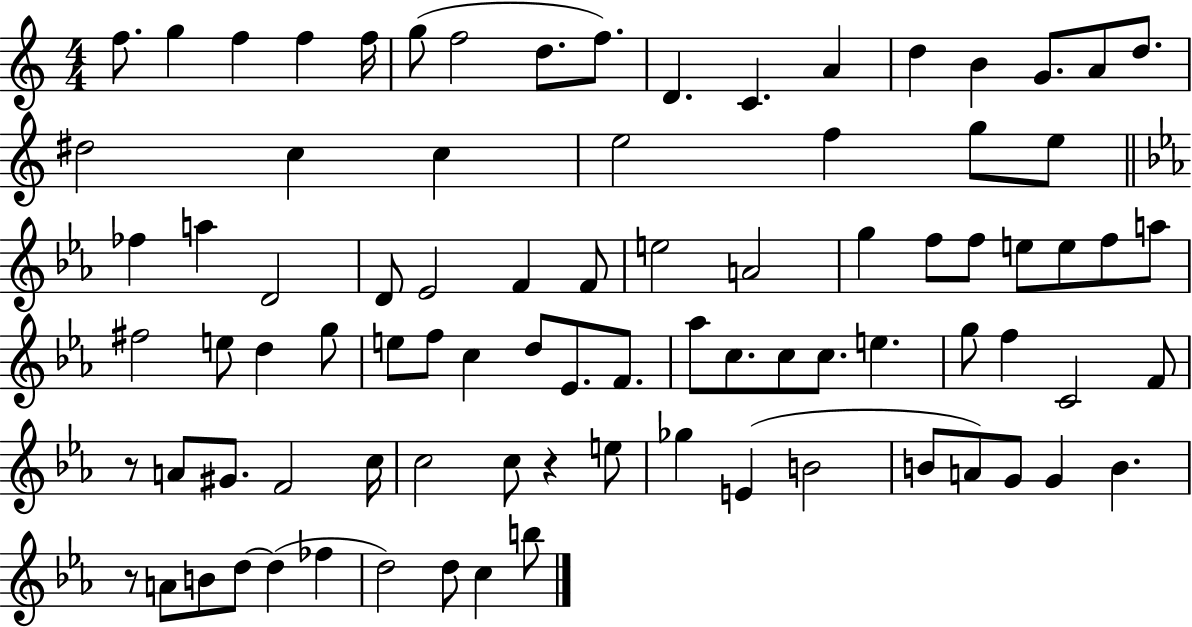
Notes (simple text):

F5/e. G5/q F5/q F5/q F5/s G5/e F5/h D5/e. F5/e. D4/q. C4/q. A4/q D5/q B4/q G4/e. A4/e D5/e. D#5/h C5/q C5/q E5/h F5/q G5/e E5/e Fb5/q A5/q D4/h D4/e Eb4/h F4/q F4/e E5/h A4/h G5/q F5/e F5/e E5/e E5/e F5/e A5/e F#5/h E5/e D5/q G5/e E5/e F5/e C5/q D5/e Eb4/e. F4/e. Ab5/e C5/e. C5/e C5/e. E5/q. G5/e F5/q C4/h F4/e R/e A4/e G#4/e. F4/h C5/s C5/h C5/e R/q E5/e Gb5/q E4/q B4/h B4/e A4/e G4/e G4/q B4/q. R/e A4/e B4/e D5/e D5/q Fb5/q D5/h D5/e C5/q B5/e